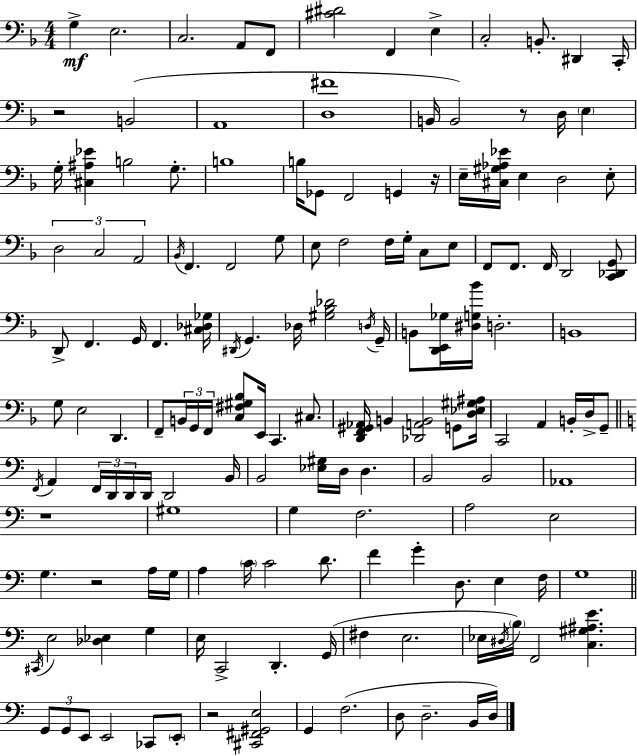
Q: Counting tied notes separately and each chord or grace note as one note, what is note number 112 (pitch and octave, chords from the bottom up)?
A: A3